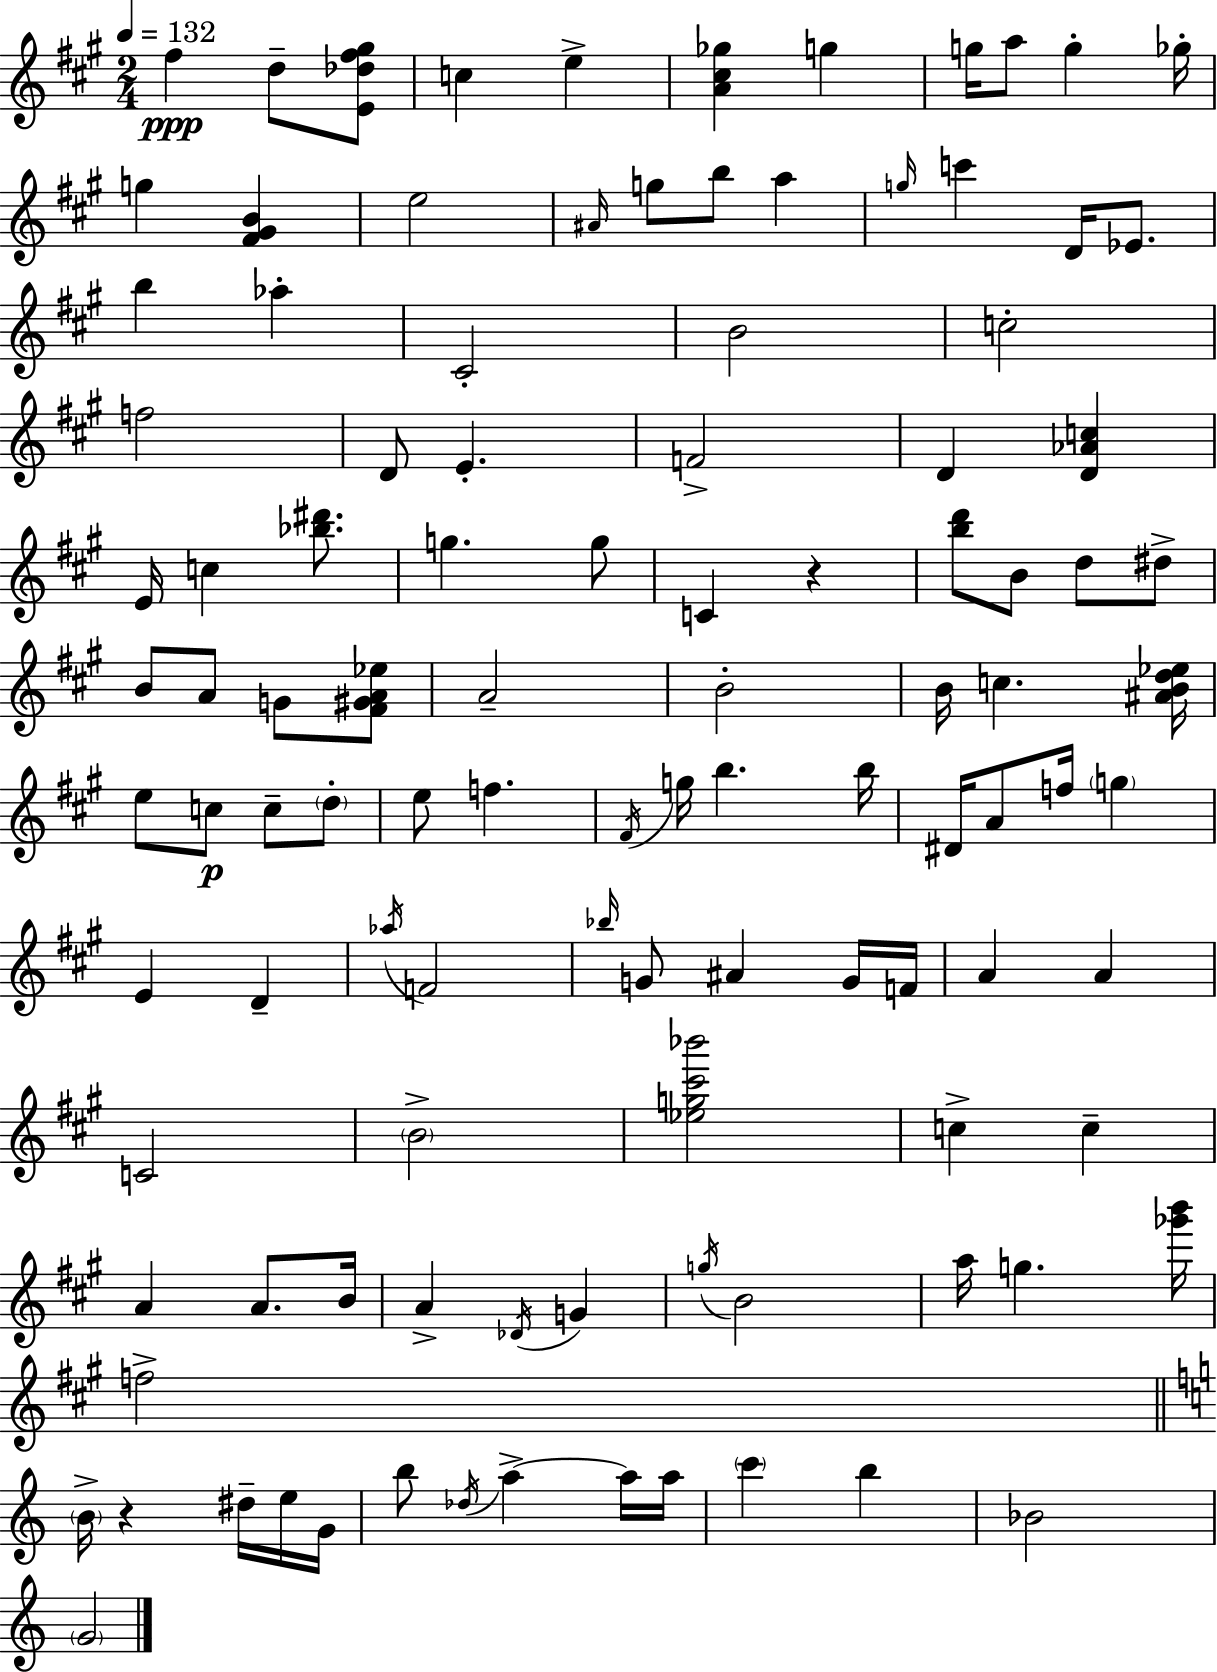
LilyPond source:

{
  \clef treble
  \numericTimeSignature
  \time 2/4
  \key a \major
  \tempo 4 = 132
  fis''4\ppp d''8-- <e' des'' fis'' gis''>8 | c''4 e''4-> | <a' cis'' ges''>4 g''4 | g''16 a''8 g''4-. ges''16-. | \break g''4 <fis' gis' b'>4 | e''2 | \grace { ais'16 } g''8 b''8 a''4 | \grace { g''16 } c'''4 d'16 ees'8. | \break b''4 aes''4-. | cis'2-. | b'2 | c''2-. | \break f''2 | d'8 e'4.-. | f'2-> | d'4 <d' aes' c''>4 | \break e'16 c''4 <bes'' dis'''>8. | g''4. g''8 | c'4 r4 | <b'' d'''>8 b'8 d''8 dis''8-> | \break b'8 a'8 g'8 <fis' gis' a' ees''>8 | a'2-- | b'2-. | b'16 c''4. <ais' b' d'' ees''>16 | \break e''8 c''8\p c''8-- \parenthesize d''8-. | e''8 f''4. | \acciaccatura { fis'16 } g''16 b''4. b''16 | dis'16 a'8 f''16 \parenthesize g''4 | \break e'4 d'4-- | \acciaccatura { aes''16 } f'2 | \grace { bes''16 } g'8 ais'4 g'16 f'16 | a'4 a'4 | \break c'2 | \parenthesize b'2-> | <ees'' g'' cis''' bes'''>2 | c''4-> c''4-- | \break a'4 a'8. b'16 | a'4-> \acciaccatura { des'16 } g'4 | \acciaccatura { g''16 } b'2 | a''16 g''4. <ges''' b'''>16 | \break f''2-> | \bar "||" \break \key c \major \parenthesize b'16-> r4 dis''16-- e''16 g'16 | b''8 \acciaccatura { des''16 } a''4->~ a''16 a''16 | \parenthesize c'''4 b''4 | bes'2 | \break \parenthesize g'2 | \bar "|."
}